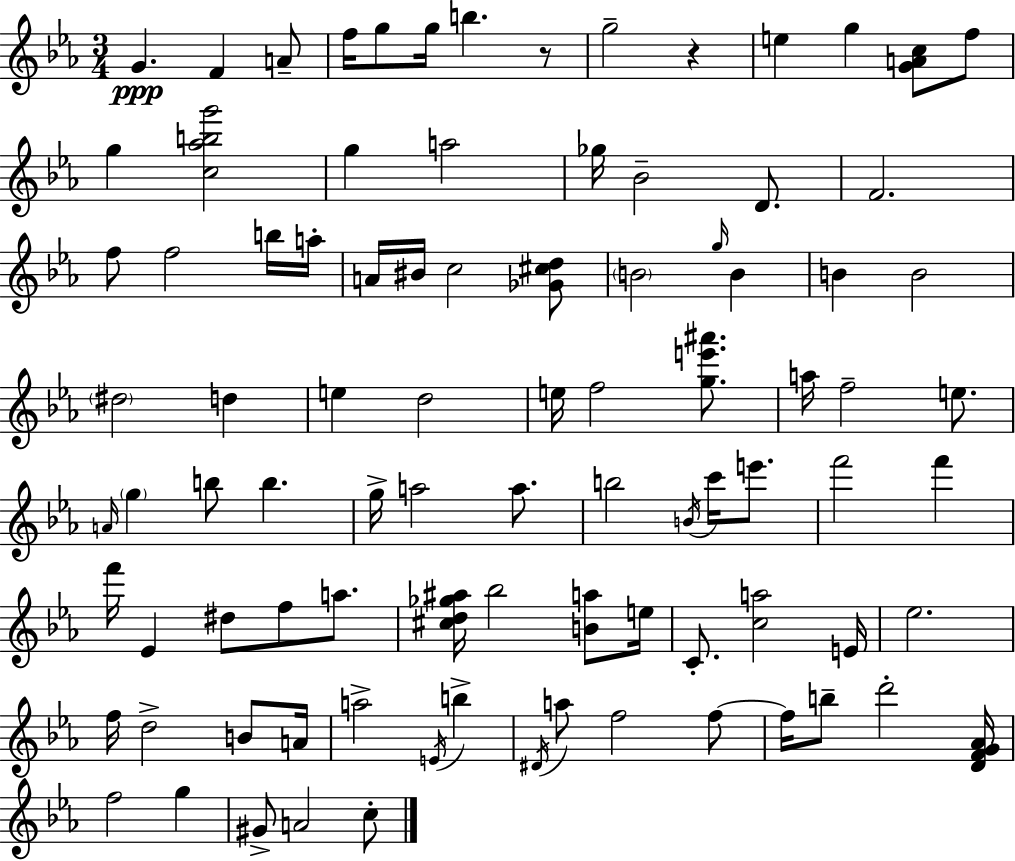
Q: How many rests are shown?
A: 2